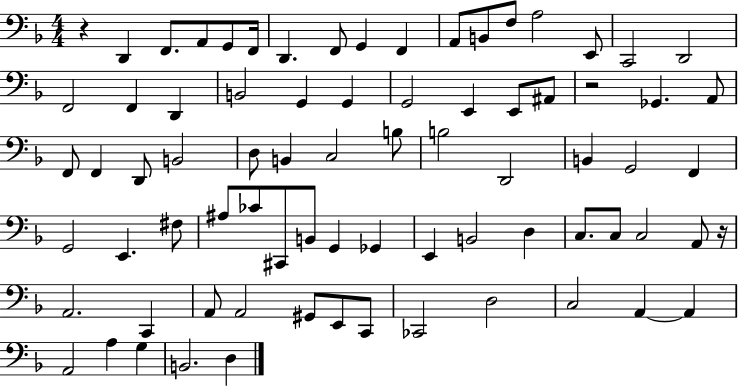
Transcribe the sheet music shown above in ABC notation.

X:1
T:
M:4/4
L:1/8
K:F clef=bass
z2 D,,2 F,,3/2 A,, G,, F,,/2 | D,,3 F,, G,,2 F,,2 | A,, =B,, F, A,4 E,, | C,,4 D,,4 |
F,,4 F,,2 D,,2 | =B,,4 G,,2 G,,2 | G,,4 E,,2 E,, ^A,, | z4 _G,,3 A,, |
F,, F,,2 D,, =B,,4 | D, =B,,2 C,4 =B, | =B,4 D,,4 | =B,,2 G,,4 F,,2 |
G,,4 E,,3 ^F, | ^A, _C ^C,, =B,, G,,2 _G,,2 | E,,2 =B,,4 D,2 | C,3/2 C, C,4 A,, z/2 |
A,,6 C,,2 | A,, A,,4 ^G,, E,, C,, | _C,,4 D,4 | C,4 A,,2- A,,2 |
A,,4 A,2 G,2 | =B,,6 D,2 |]